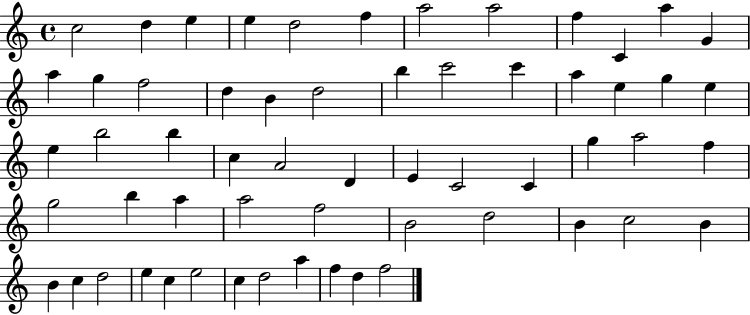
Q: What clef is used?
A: treble